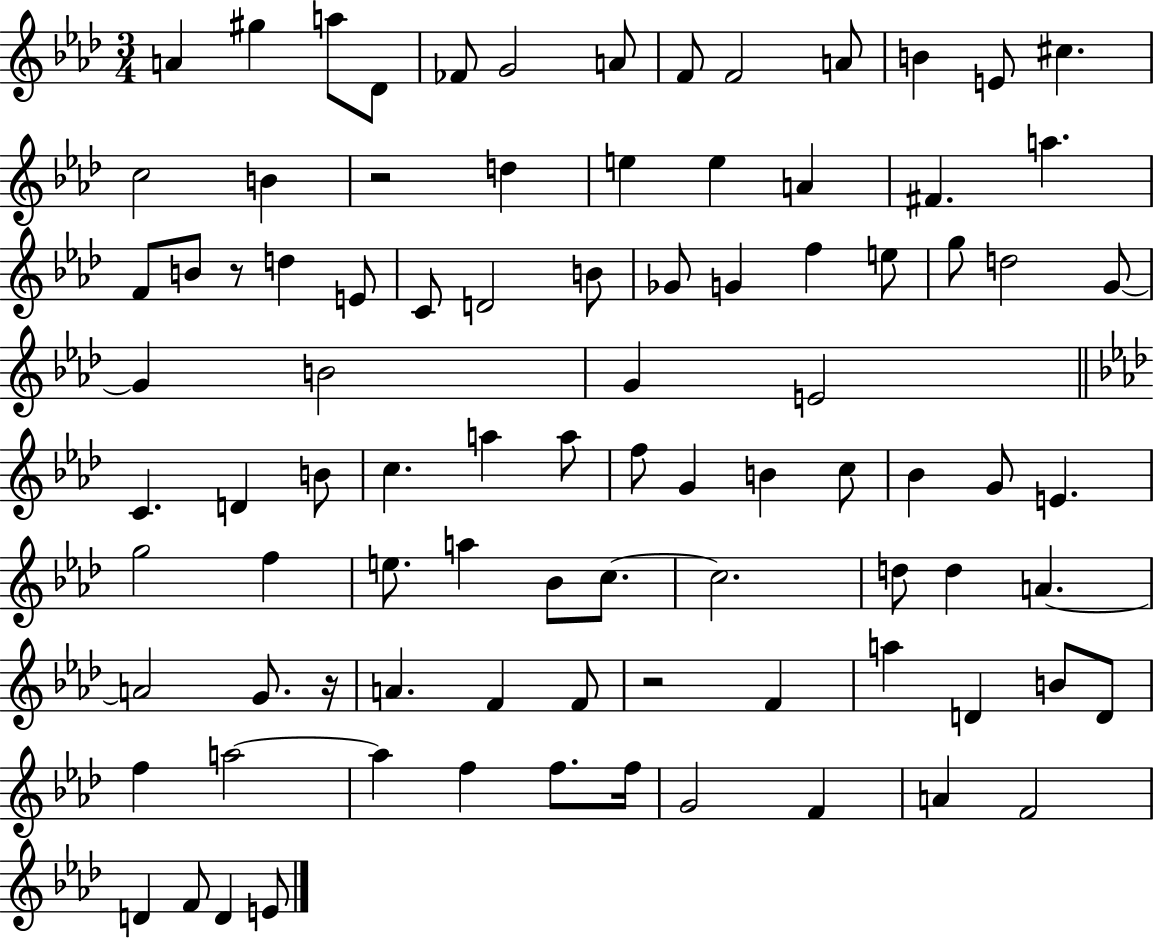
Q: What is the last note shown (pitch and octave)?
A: E4